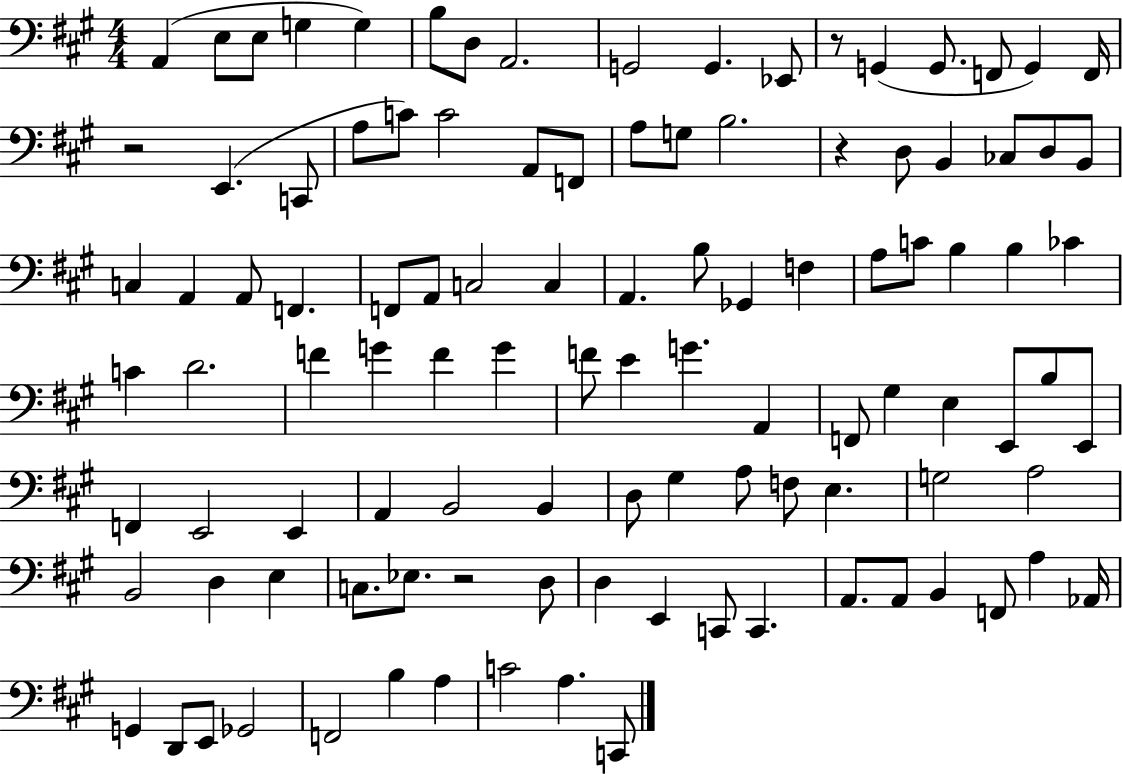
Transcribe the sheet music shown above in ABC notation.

X:1
T:
M:4/4
L:1/8
K:A clef=bass
(A,,2 E, E, =G,2 =G,2) | B, D, A,,6 | =G,,4 =G,,3 _E,, | z (=G,,2 =G,,3/2 =F,, =G,,2) =F,,/2 |
z4 (E,,3 =C,, | A, =C) =C4 A,, =F,, | A, =G, B,6 | z2 D, B,,2 _C, D, B,, |
=C,2 A,,2 A,, =F,,3 | =F,, A,, =C,4 =C,2 | A,,3 B, _G,,2 =F,2 | A, =C B,2 B,2 _C2 |
=C2 D6 | =F2 =G2 =F2 =G2 | =F E2 =G3 A,,2 | =F,, G,2 E,2 E,, B, E,, |
=F,,2 E,,4 E,,2 | A,,2 B,,4 B,,2 | D, G,2 A, =F, E,3 | =G,4 A,4 |
B,,4 D,2 E,2 | =C,3/2 _E,3/2 z4 D, | D,2 E,,2 =C,, =C,,3 | A,,3/2 A,, B,,2 =F,, A,2 _A,,/2 |
=G,,2 D,, E,, _G,,4 | =F,,4 B,2 A,2 | =C4 A,3 =C,, |]